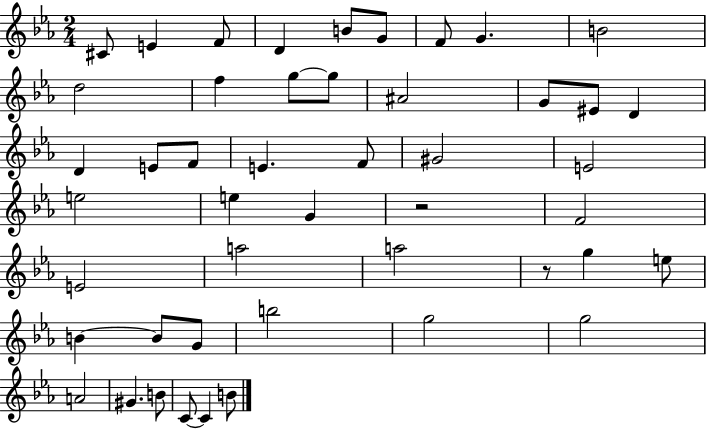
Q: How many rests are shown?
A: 2